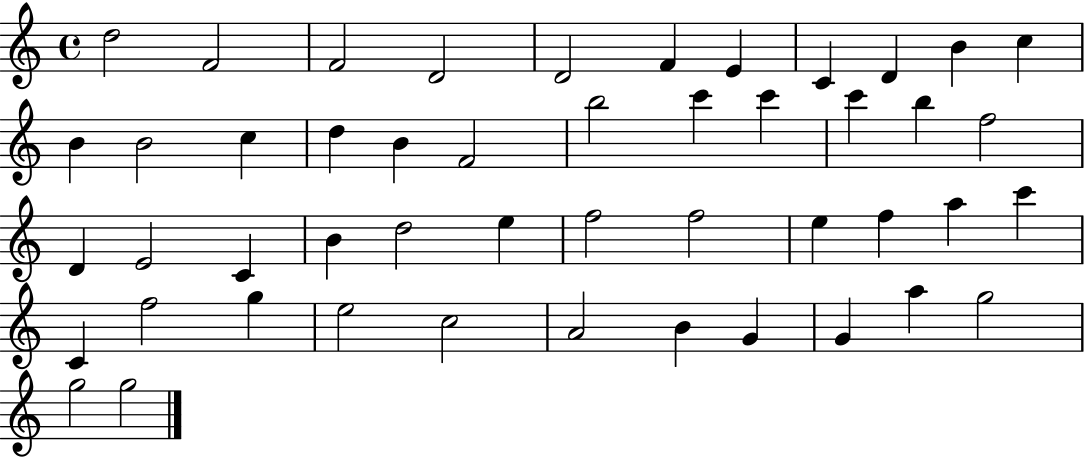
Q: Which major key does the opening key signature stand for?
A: C major